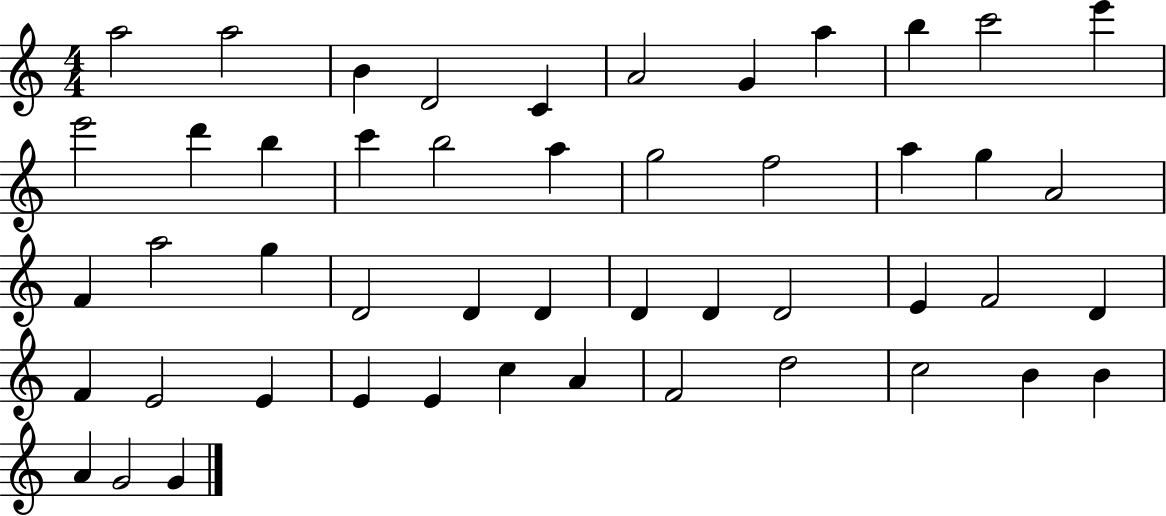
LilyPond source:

{
  \clef treble
  \numericTimeSignature
  \time 4/4
  \key c \major
  a''2 a''2 | b'4 d'2 c'4 | a'2 g'4 a''4 | b''4 c'''2 e'''4 | \break e'''2 d'''4 b''4 | c'''4 b''2 a''4 | g''2 f''2 | a''4 g''4 a'2 | \break f'4 a''2 g''4 | d'2 d'4 d'4 | d'4 d'4 d'2 | e'4 f'2 d'4 | \break f'4 e'2 e'4 | e'4 e'4 c''4 a'4 | f'2 d''2 | c''2 b'4 b'4 | \break a'4 g'2 g'4 | \bar "|."
}